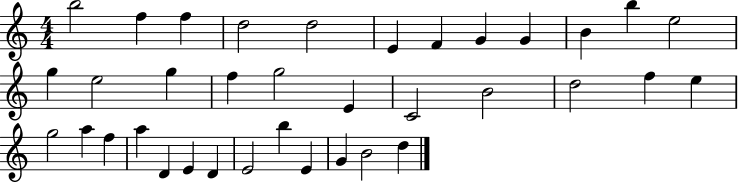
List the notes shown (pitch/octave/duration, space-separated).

B5/h F5/q F5/q D5/h D5/h E4/q F4/q G4/q G4/q B4/q B5/q E5/h G5/q E5/h G5/q F5/q G5/h E4/q C4/h B4/h D5/h F5/q E5/q G5/h A5/q F5/q A5/q D4/q E4/q D4/q E4/h B5/q E4/q G4/q B4/h D5/q